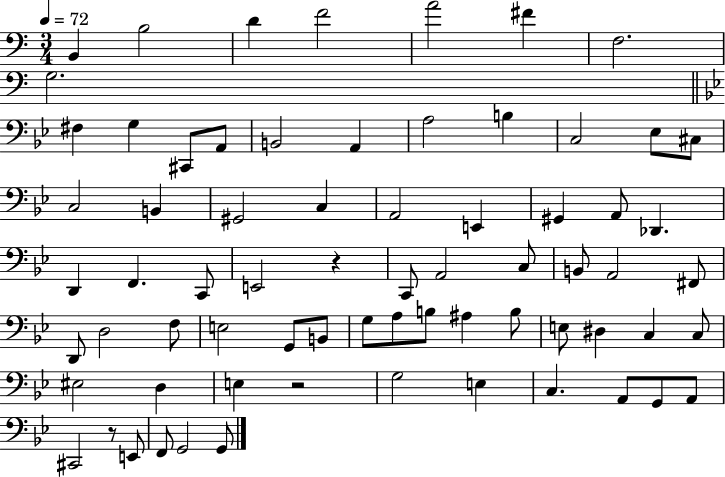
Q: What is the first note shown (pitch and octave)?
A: B2